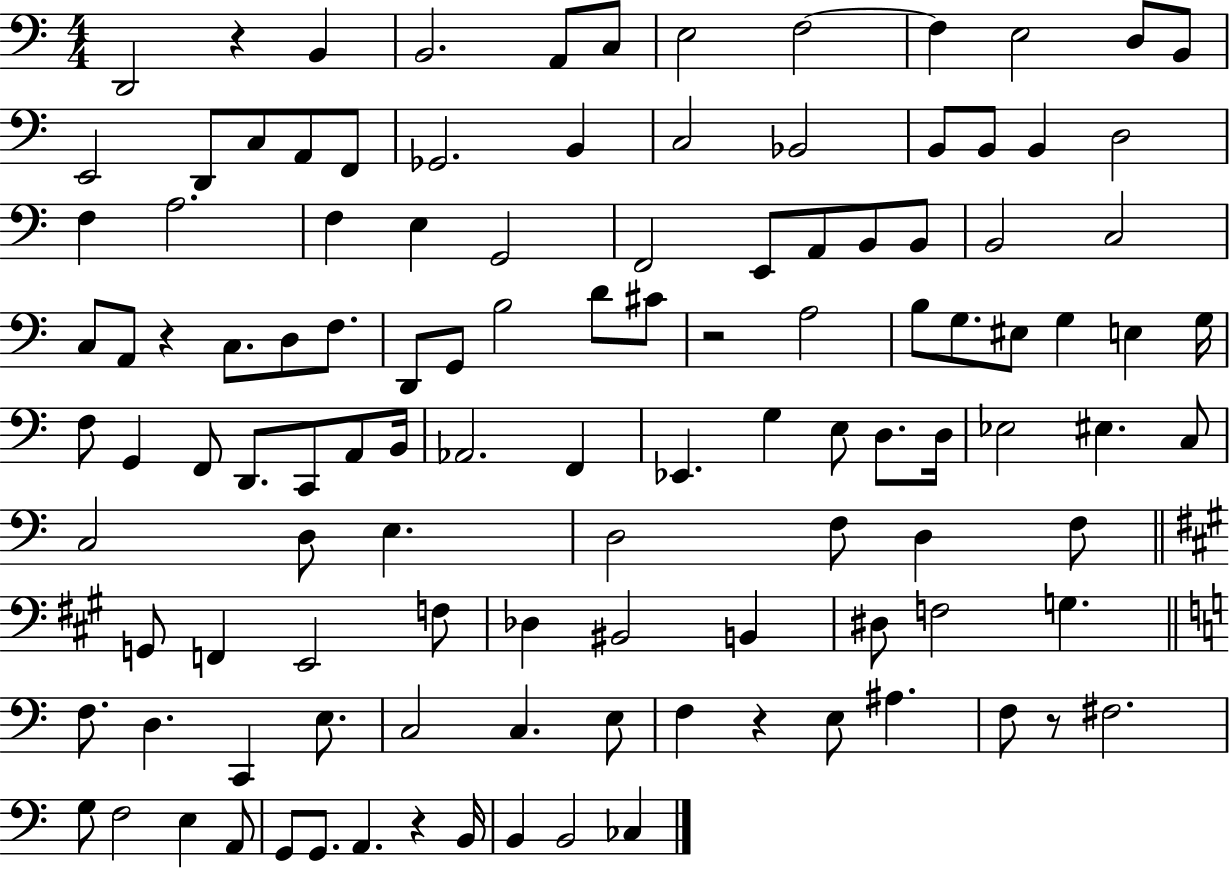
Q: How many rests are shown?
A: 6